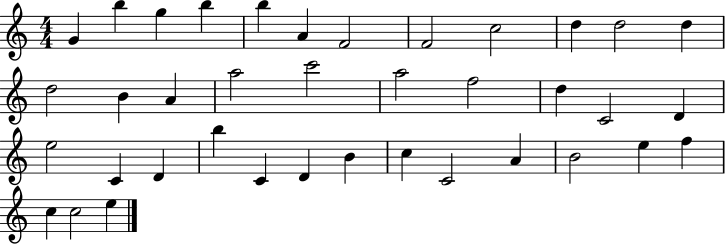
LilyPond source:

{
  \clef treble
  \numericTimeSignature
  \time 4/4
  \key c \major
  g'4 b''4 g''4 b''4 | b''4 a'4 f'2 | f'2 c''2 | d''4 d''2 d''4 | \break d''2 b'4 a'4 | a''2 c'''2 | a''2 f''2 | d''4 c'2 d'4 | \break e''2 c'4 d'4 | b''4 c'4 d'4 b'4 | c''4 c'2 a'4 | b'2 e''4 f''4 | \break c''4 c''2 e''4 | \bar "|."
}